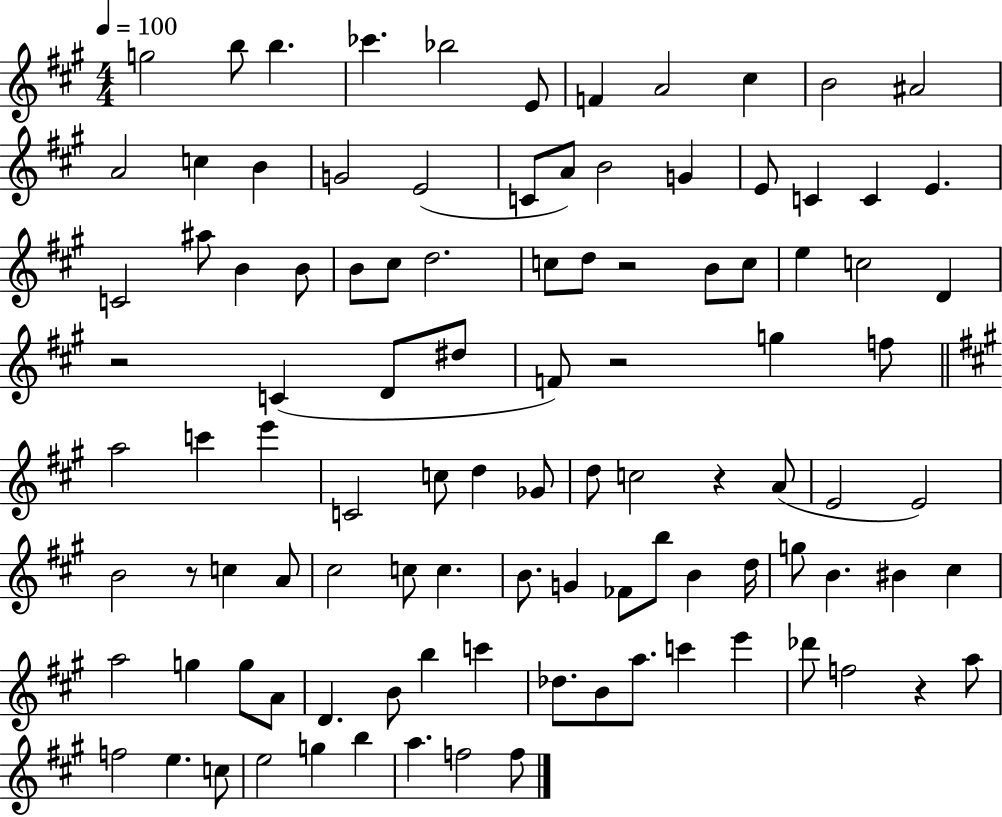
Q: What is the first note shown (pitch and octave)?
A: G5